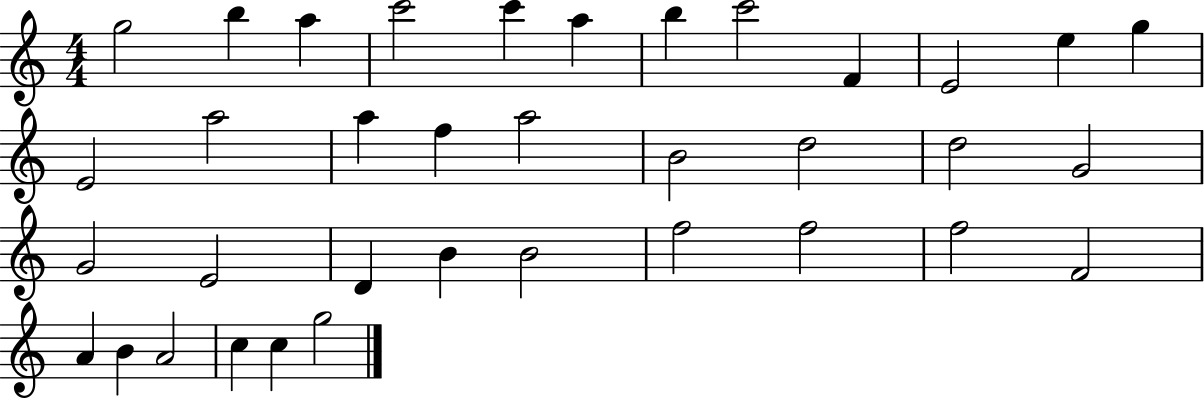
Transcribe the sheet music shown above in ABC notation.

X:1
T:
M:4/4
L:1/8
K:C
g4 b2 a2 | c'4 c'2 a2 | b2 c'4 F2 | E4 e2 g2 |
E4 a4 | a2 f2 a4 | B4 d4 | d4 G4 |
G4 E4 | D2 B2 B4 | f4 f4 | f4 F4 |
A2 B2 A4 | c2 c2 g4 |]